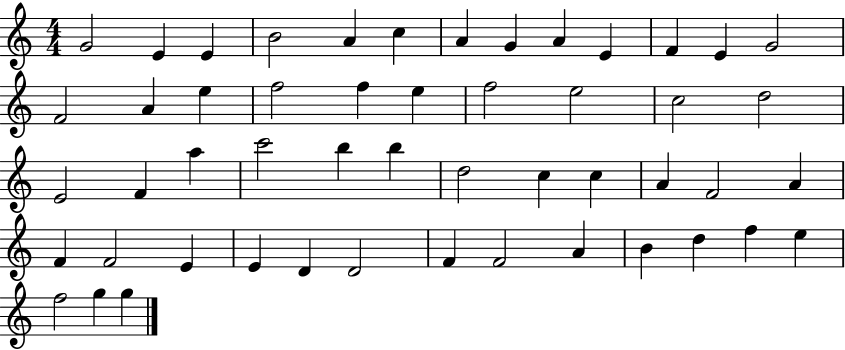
X:1
T:
M:4/4
L:1/8
K:C
G4 E2 E2 | B4 A2 c2 | A2 G2 A2 E2 | F2 E2 G4 |
F4 A2 e2 | f4 f2 e2 | f4 e4 | c4 d4 |
E4 F2 a2 | c'4 b2 b2 | d4 c2 c2 | A2 F4 A2 |
F2 F4 E2 | E2 D2 D4 | F2 F4 A2 | B2 d2 f2 e2 |
f4 g2 g2 |]